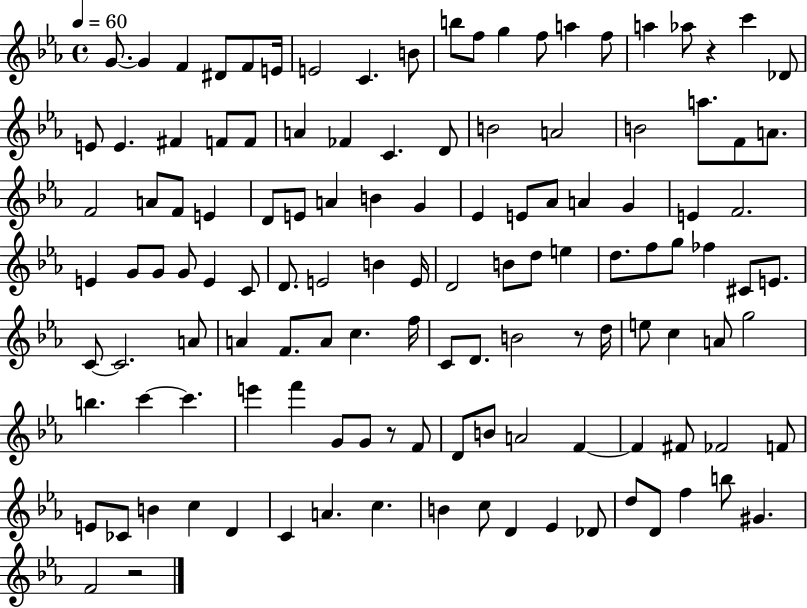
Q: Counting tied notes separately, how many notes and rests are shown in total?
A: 125